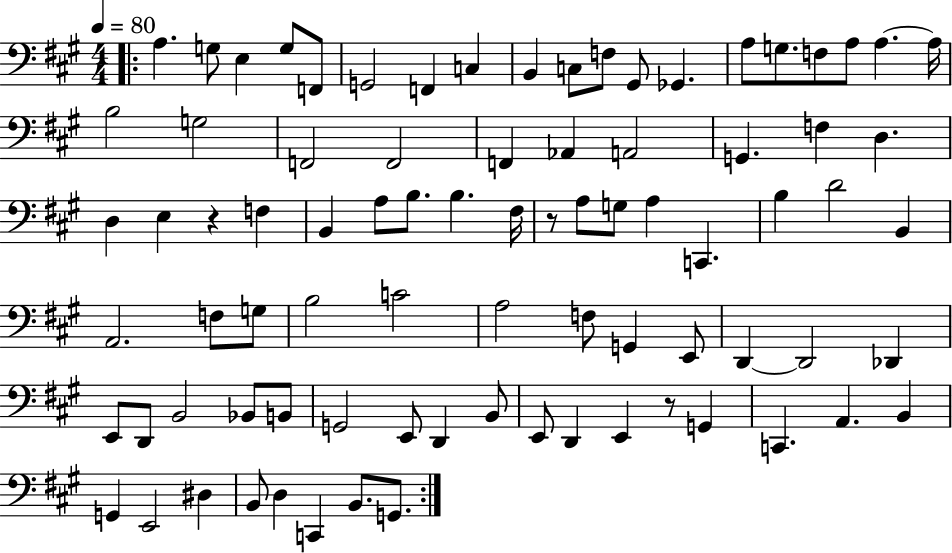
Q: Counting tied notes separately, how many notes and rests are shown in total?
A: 83